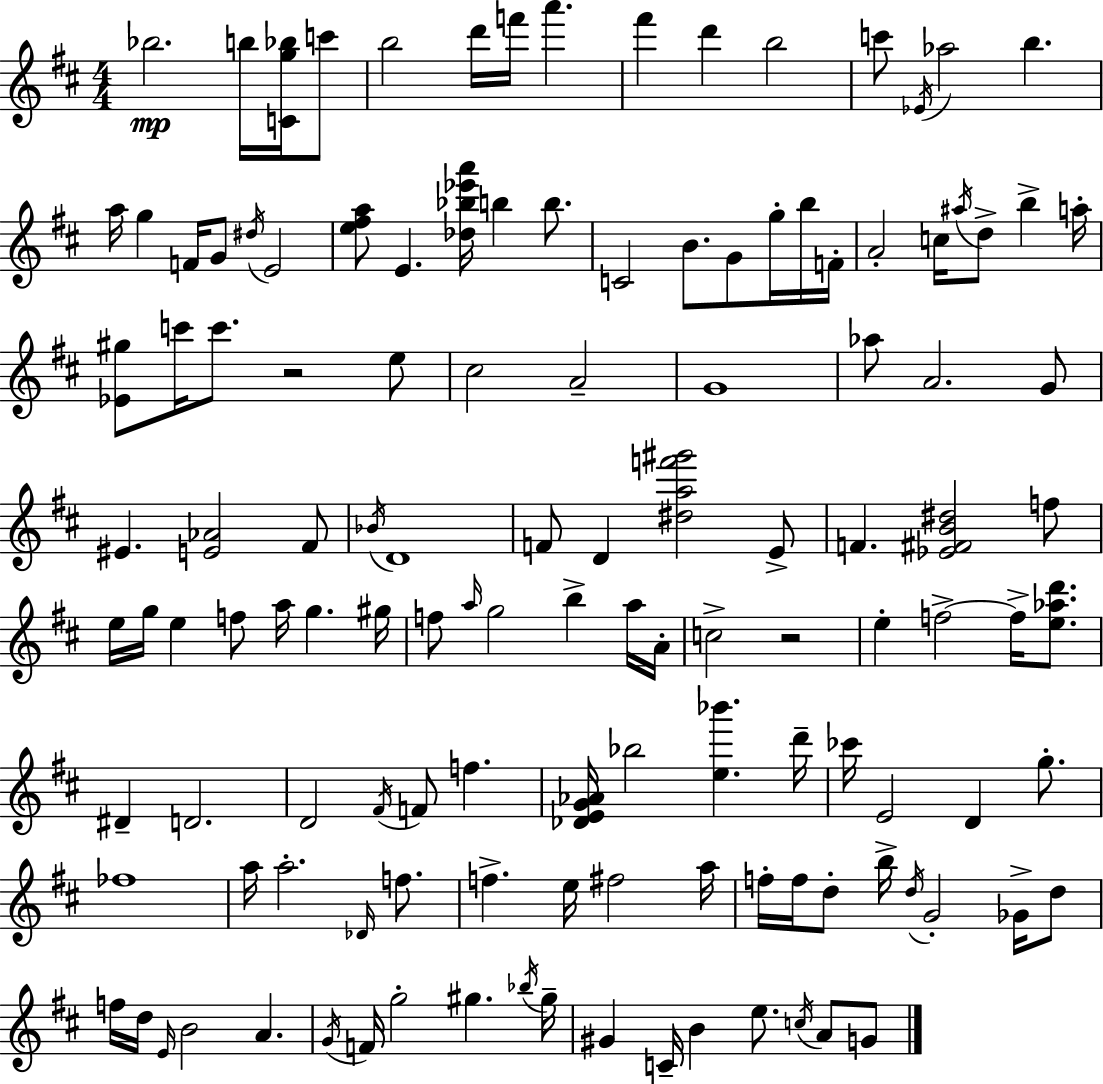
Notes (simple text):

Bb5/h. B5/s [C4,G5,Bb5]/s C6/e B5/h D6/s F6/s A6/q. F#6/q D6/q B5/h C6/e {Eb4/s} Ab5/h B5/q. A5/s G5/q F4/s G4/e {D#5/s} E4/h [E5,F#5,A5]/e E4/q. [Db5,Bb5,Eb6,A6]/s B5/q B5/e. C4/h B4/e. G4/e G5/s B5/s F4/s A4/h C5/s {A#5/s} D5/e B5/q A5/s [Eb4,G#5]/e C6/s C6/e. R/h E5/e C#5/h A4/h G4/w Ab5/e A4/h. G4/e E#4/q. [E4,Ab4]/h F#4/e {Bb4/s} D4/w F4/e D4/q [D#5,A5,F6,G#6]/h E4/e F4/q. [Eb4,F#4,B4,D#5]/h F5/e E5/s G5/s E5/q F5/e A5/s G5/q. G#5/s F5/e {A5/s} G5/h B5/q A5/s A4/s C5/h R/h E5/q F5/h F5/s [E5,Ab5,D6]/e. D#4/q D4/h. D4/h {F#4/s} F4/e F5/q. [Db4,E4,G4,Ab4]/s Bb5/h [E5,Bb6]/q. D6/s Cb6/s E4/h D4/q G5/e. Fb5/w A5/s A5/h. {Db4/s} F5/e. F5/q. E5/s F#5/h A5/s F5/s F5/s D5/e B5/s {D5/s} G4/h Gb4/s D5/e F5/s D5/s {E4/s} B4/h A4/q. {G4/s} F4/s G5/h G#5/q. {Bb5/s} G#5/s G#4/q C4/s B4/q E5/e. {C5/s} A4/e G4/e